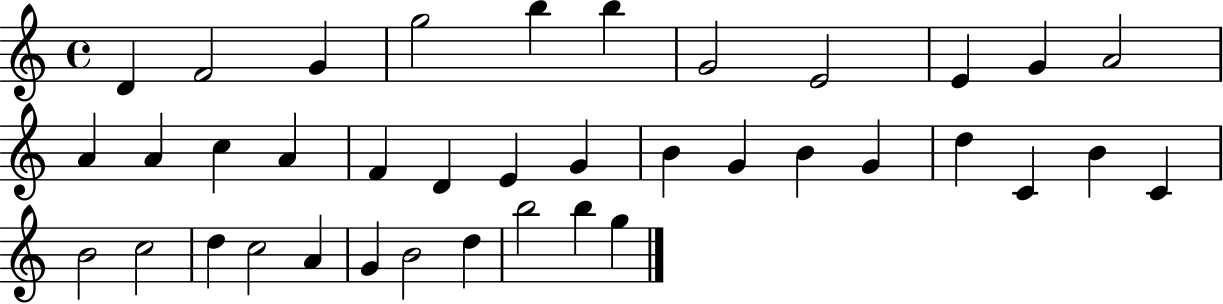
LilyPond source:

{
  \clef treble
  \time 4/4
  \defaultTimeSignature
  \key c \major
  d'4 f'2 g'4 | g''2 b''4 b''4 | g'2 e'2 | e'4 g'4 a'2 | \break a'4 a'4 c''4 a'4 | f'4 d'4 e'4 g'4 | b'4 g'4 b'4 g'4 | d''4 c'4 b'4 c'4 | \break b'2 c''2 | d''4 c''2 a'4 | g'4 b'2 d''4 | b''2 b''4 g''4 | \break \bar "|."
}